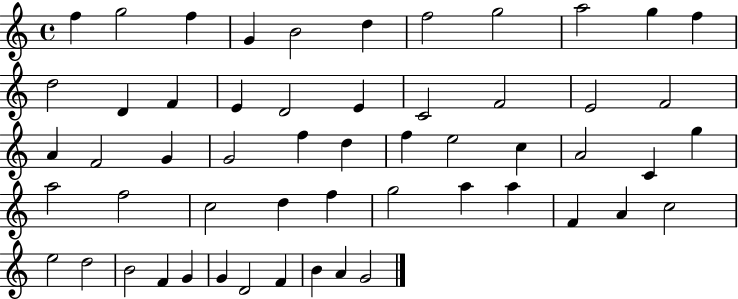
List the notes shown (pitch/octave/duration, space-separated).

F5/q G5/h F5/q G4/q B4/h D5/q F5/h G5/h A5/h G5/q F5/q D5/h D4/q F4/q E4/q D4/h E4/q C4/h F4/h E4/h F4/h A4/q F4/h G4/q G4/h F5/q D5/q F5/q E5/h C5/q A4/h C4/q G5/q A5/h F5/h C5/h D5/q F5/q G5/h A5/q A5/q F4/q A4/q C5/h E5/h D5/h B4/h F4/q G4/q G4/q D4/h F4/q B4/q A4/q G4/h